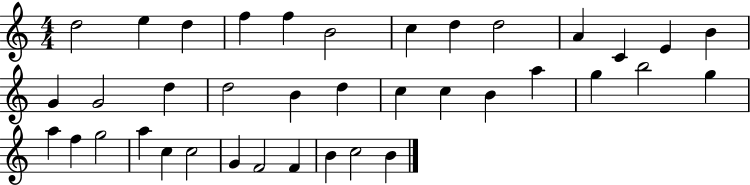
{
  \clef treble
  \numericTimeSignature
  \time 4/4
  \key c \major
  d''2 e''4 d''4 | f''4 f''4 b'2 | c''4 d''4 d''2 | a'4 c'4 e'4 b'4 | \break g'4 g'2 d''4 | d''2 b'4 d''4 | c''4 c''4 b'4 a''4 | g''4 b''2 g''4 | \break a''4 f''4 g''2 | a''4 c''4 c''2 | g'4 f'2 f'4 | b'4 c''2 b'4 | \break \bar "|."
}